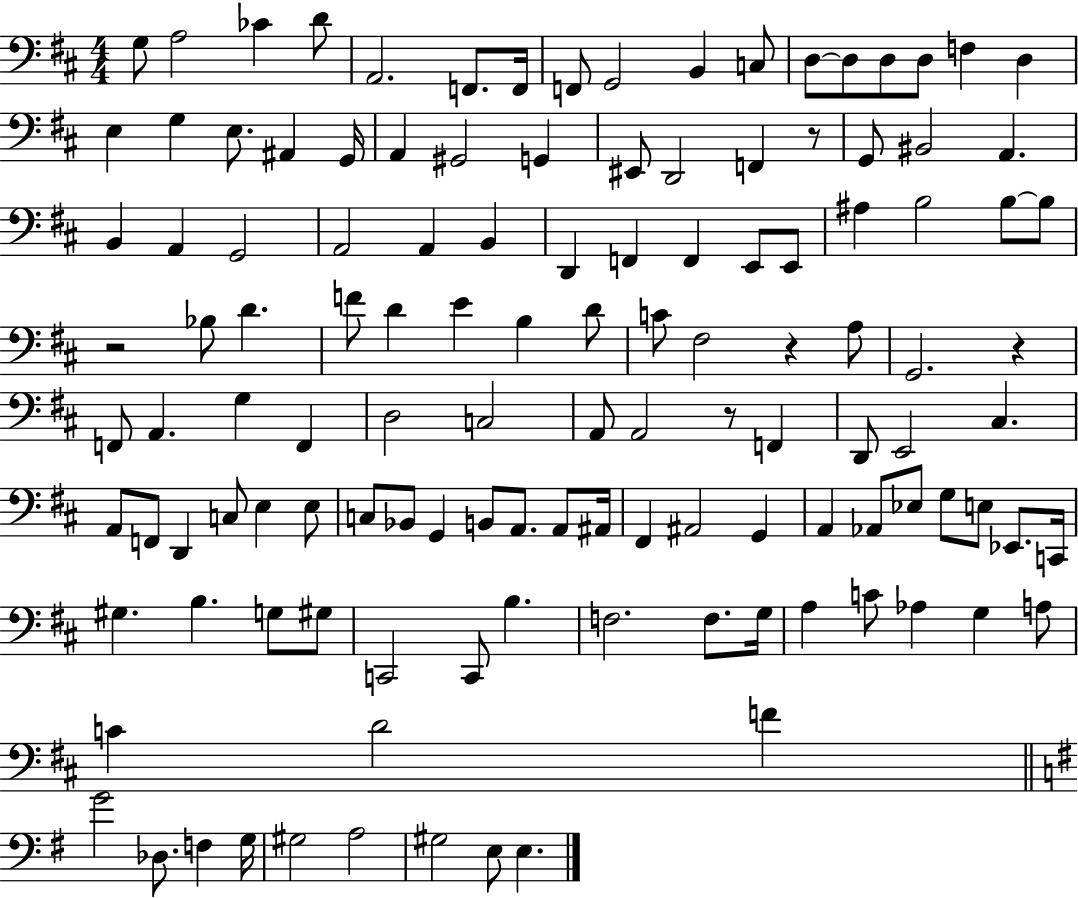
{
  \clef bass
  \numericTimeSignature
  \time 4/4
  \key d \major
  g8 a2 ces'4 d'8 | a,2. f,8. f,16 | f,8 g,2 b,4 c8 | d8~ d8 d8 d8 f4 d4 | \break e4 g4 e8. ais,4 g,16 | a,4 gis,2 g,4 | eis,8 d,2 f,4 r8 | g,8 bis,2 a,4. | \break b,4 a,4 g,2 | a,2 a,4 b,4 | d,4 f,4 f,4 e,8 e,8 | ais4 b2 b8~ b8 | \break r2 bes8 d'4. | f'8 d'4 e'4 b4 d'8 | c'8 fis2 r4 a8 | g,2. r4 | \break f,8 a,4. g4 f,4 | d2 c2 | a,8 a,2 r8 f,4 | d,8 e,2 cis4. | \break a,8 f,8 d,4 c8 e4 e8 | c8 bes,8 g,4 b,8 a,8. a,8 ais,16 | fis,4 ais,2 g,4 | a,4 aes,8 ees8 g8 e8 ees,8. c,16 | \break gis4. b4. g8 gis8 | c,2 c,8 b4. | f2. f8. g16 | a4 c'8 aes4 g4 a8 | \break c'4 d'2 f'4 | \bar "||" \break \key g \major g'2 des8. f4 g16 | gis2 a2 | gis2 e8 e4. | \bar "|."
}